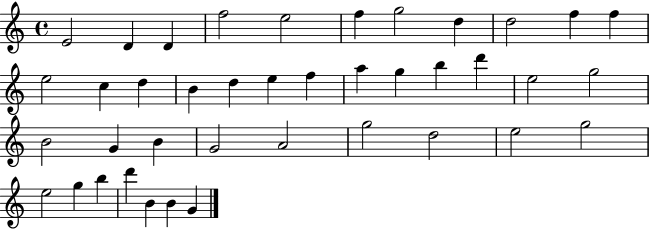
{
  \clef treble
  \time 4/4
  \defaultTimeSignature
  \key c \major
  e'2 d'4 d'4 | f''2 e''2 | f''4 g''2 d''4 | d''2 f''4 f''4 | \break e''2 c''4 d''4 | b'4 d''4 e''4 f''4 | a''4 g''4 b''4 d'''4 | e''2 g''2 | \break b'2 g'4 b'4 | g'2 a'2 | g''2 d''2 | e''2 g''2 | \break e''2 g''4 b''4 | d'''4 b'4 b'4 g'4 | \bar "|."
}